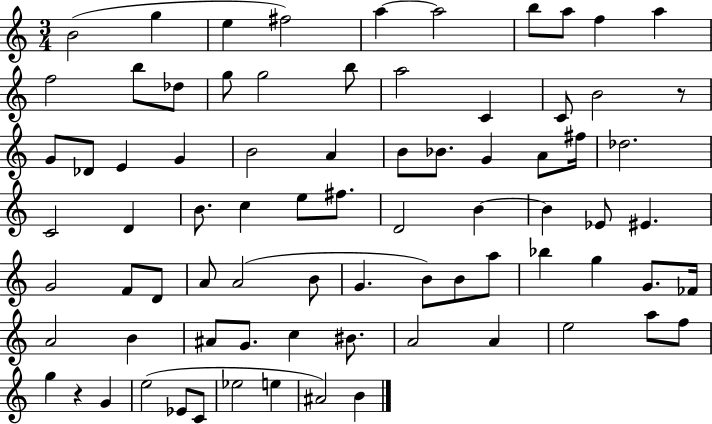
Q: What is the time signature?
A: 3/4